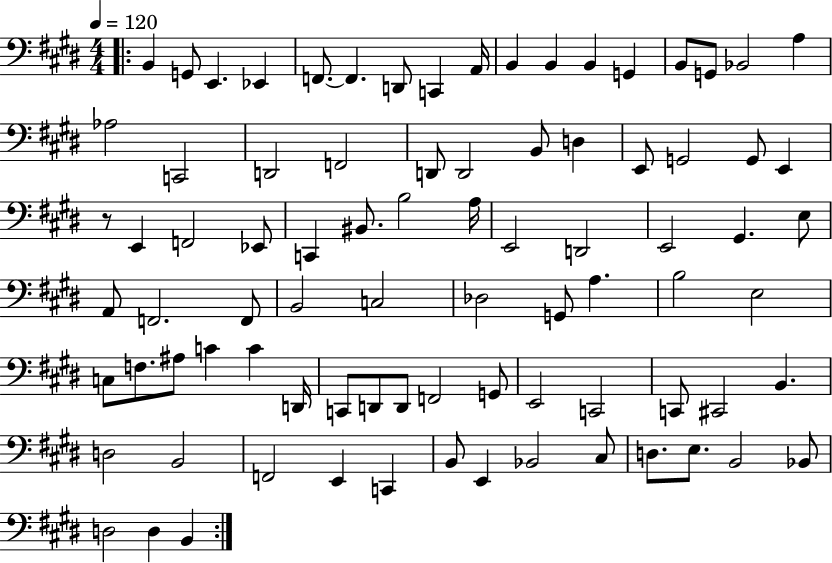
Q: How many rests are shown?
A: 1